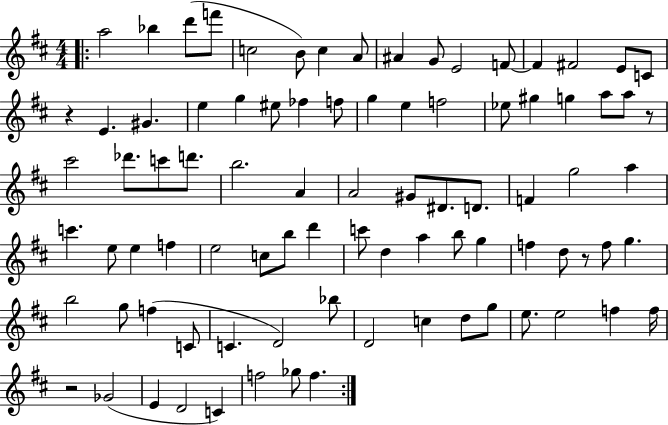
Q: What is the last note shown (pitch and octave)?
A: F5